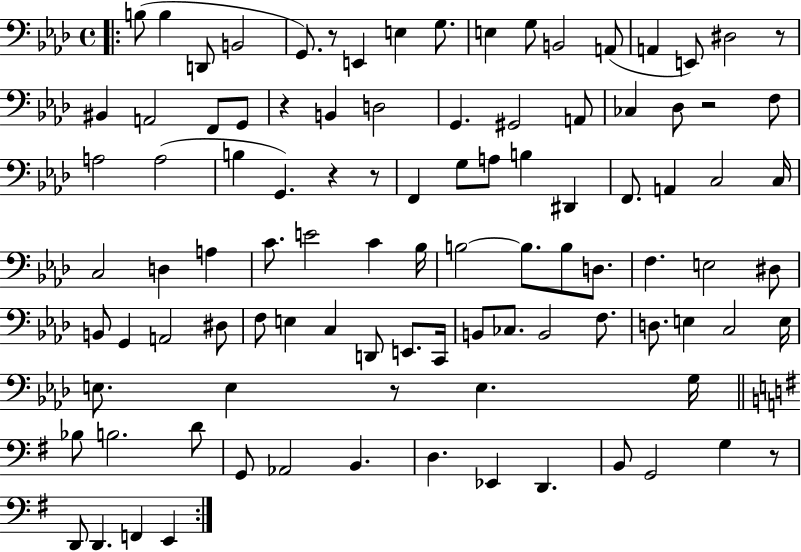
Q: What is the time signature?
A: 4/4